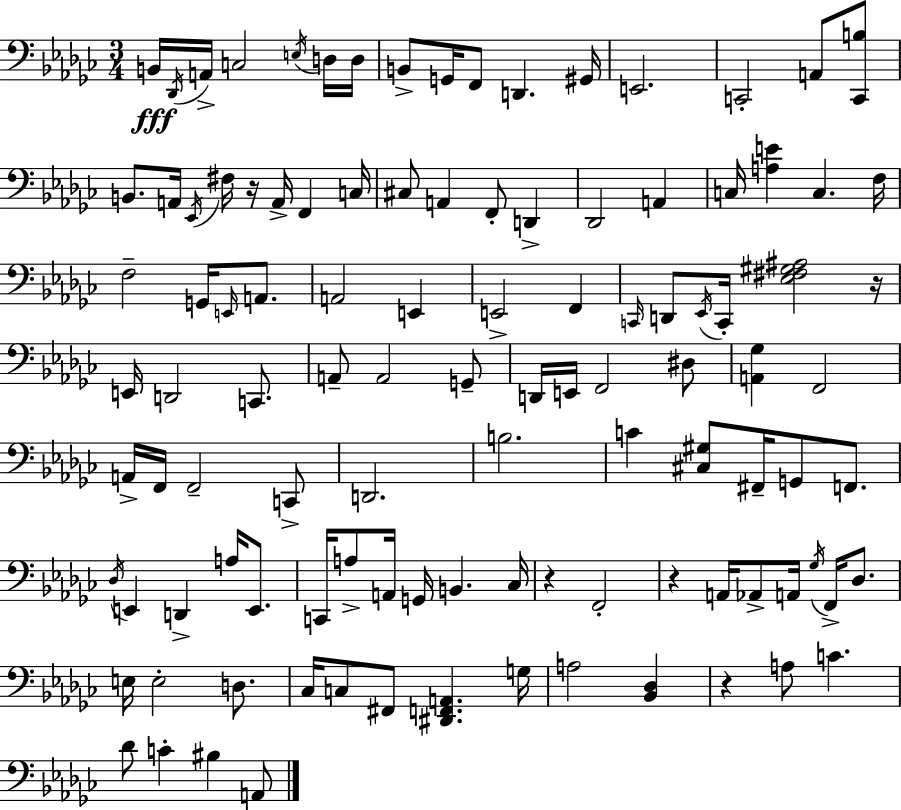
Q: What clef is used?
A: bass